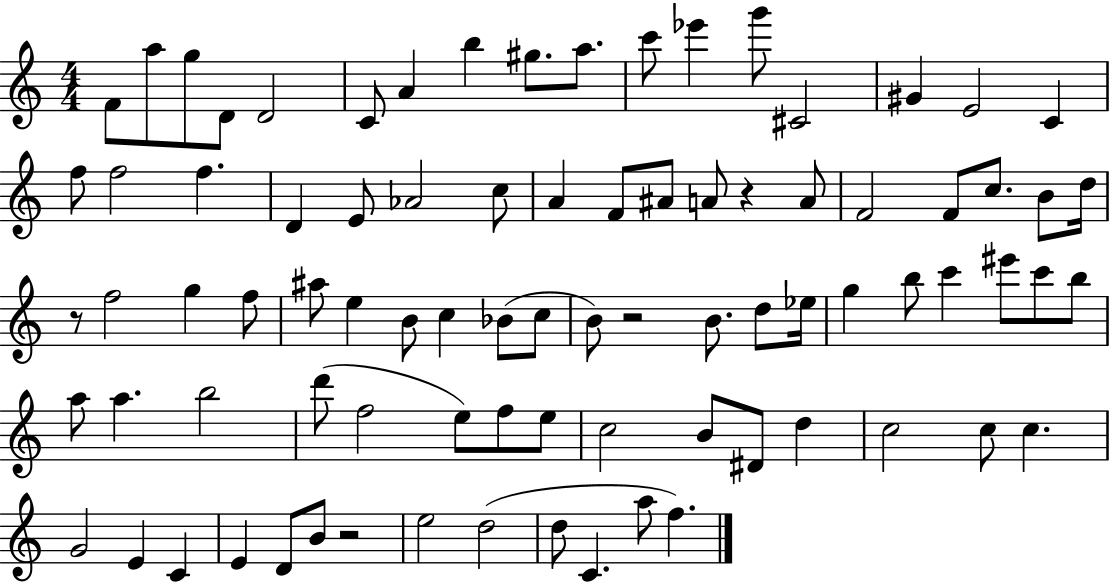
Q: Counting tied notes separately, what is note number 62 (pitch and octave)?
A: C5